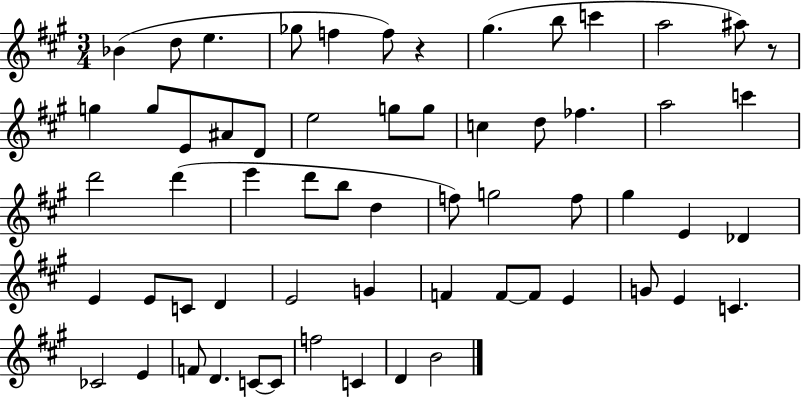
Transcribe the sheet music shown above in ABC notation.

X:1
T:
M:3/4
L:1/8
K:A
(_B2 d e3 | _g =f2 =f) z2 | (g3 b =c'2 | a4 ^a) z |
=g2 =g E ^A D | e4 =g =g | =c2 d _f3 | a4 =c'2 |
d'4 (d'2 | e'2 d' b d2 | =f) =g4 =f | g2 E2 _D2 |
E2 E =C D2 | E4 =G2 | =F2 =F- =F E2 | =G E2 =C3 |
_C4 E2 | =F D3 =C- =C | =f4 =C2 | D2 B4 |]